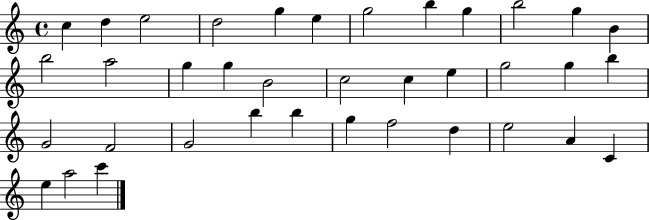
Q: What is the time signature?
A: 4/4